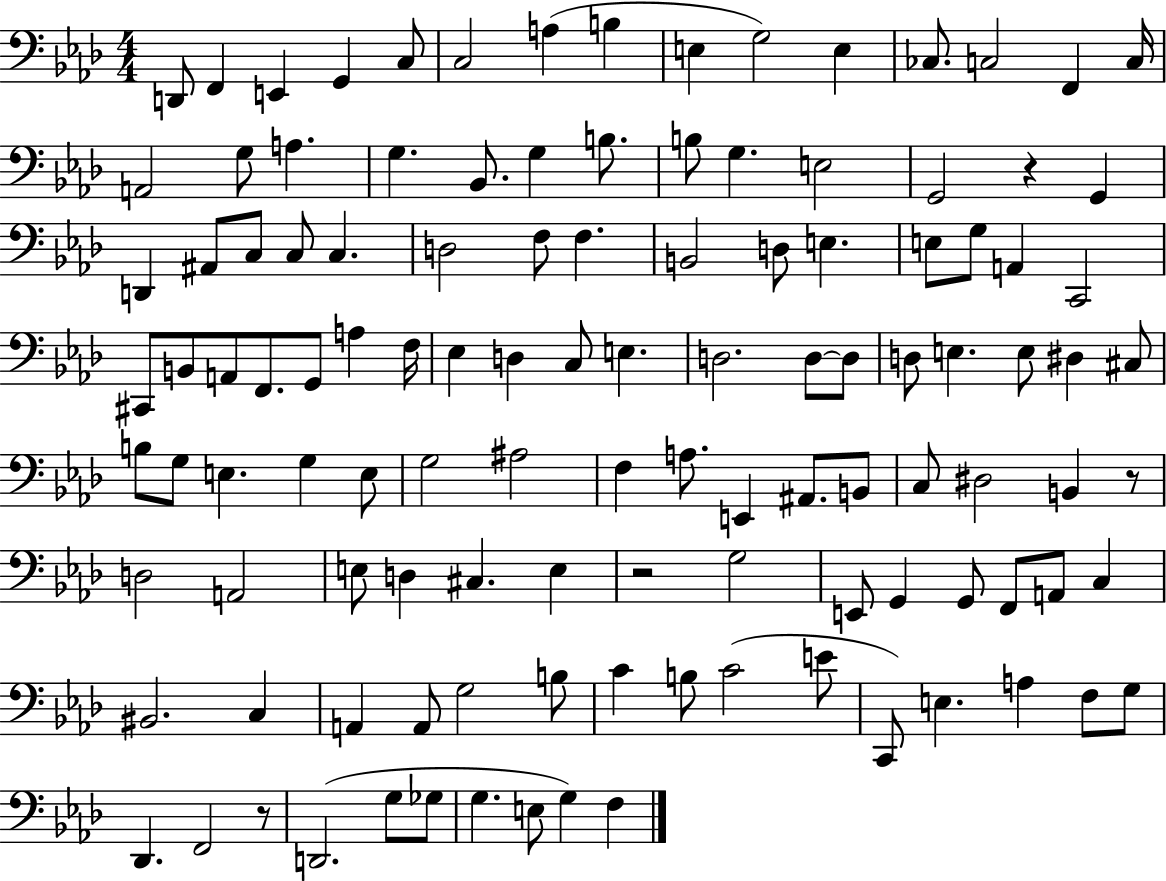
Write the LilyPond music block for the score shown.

{
  \clef bass
  \numericTimeSignature
  \time 4/4
  \key aes \major
  d,8 f,4 e,4 g,4 c8 | c2 a4( b4 | e4 g2) e4 | ces8. c2 f,4 c16 | \break a,2 g8 a4. | g4. bes,8. g4 b8. | b8 g4. e2 | g,2 r4 g,4 | \break d,4 ais,8 c8 c8 c4. | d2 f8 f4. | b,2 d8 e4. | e8 g8 a,4 c,2 | \break cis,8 b,8 a,8 f,8. g,8 a4 f16 | ees4 d4 c8 e4. | d2. d8~ d8 | d8 e4. e8 dis4 cis8 | \break b8 g8 e4. g4 e8 | g2 ais2 | f4 a8. e,4 ais,8. b,8 | c8 dis2 b,4 r8 | \break d2 a,2 | e8 d4 cis4. e4 | r2 g2 | e,8 g,4 g,8 f,8 a,8 c4 | \break bis,2. c4 | a,4 a,8 g2 b8 | c'4 b8 c'2( e'8 | c,8) e4. a4 f8 g8 | \break des,4. f,2 r8 | d,2.( g8 ges8 | g4. e8 g4) f4 | \bar "|."
}